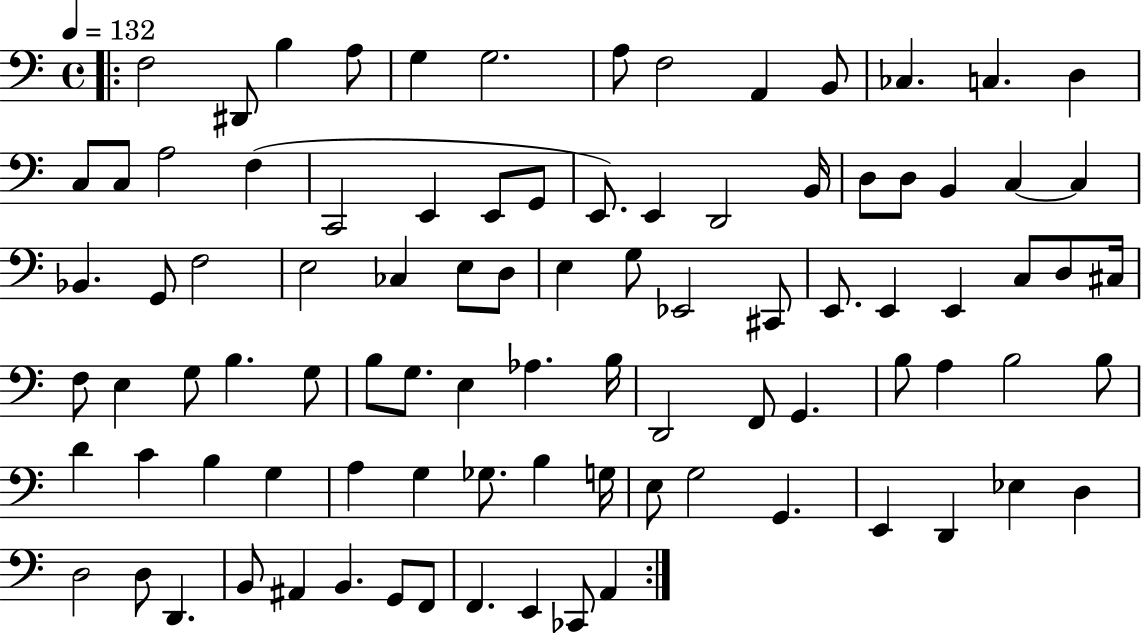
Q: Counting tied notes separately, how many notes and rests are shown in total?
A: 92